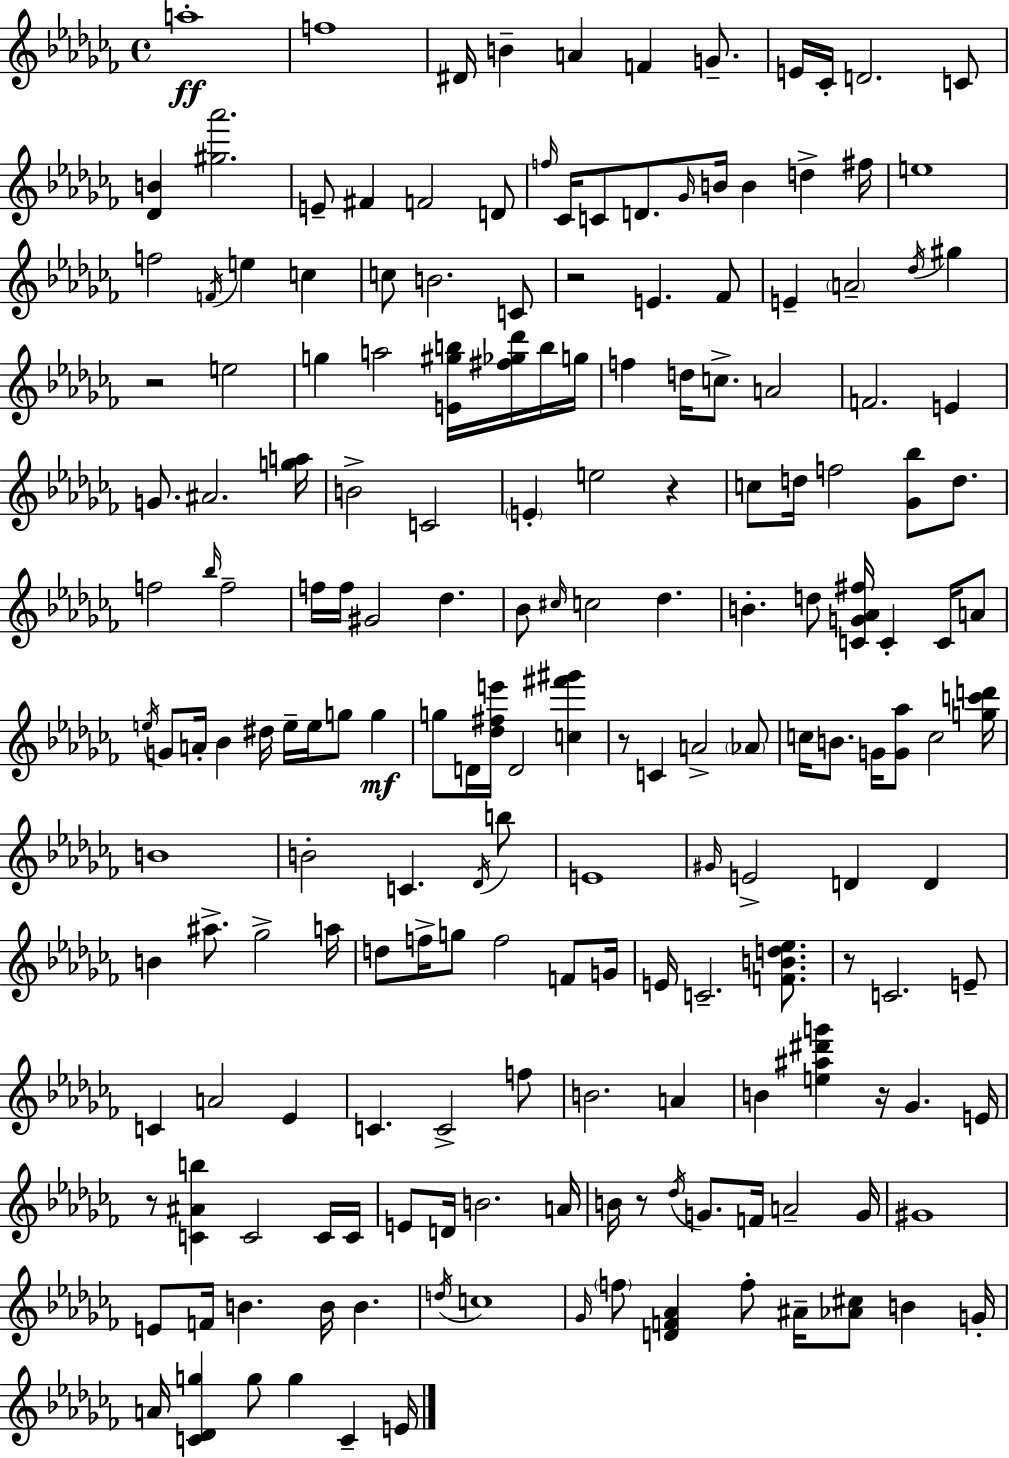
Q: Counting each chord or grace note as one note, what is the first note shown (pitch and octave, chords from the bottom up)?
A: A5